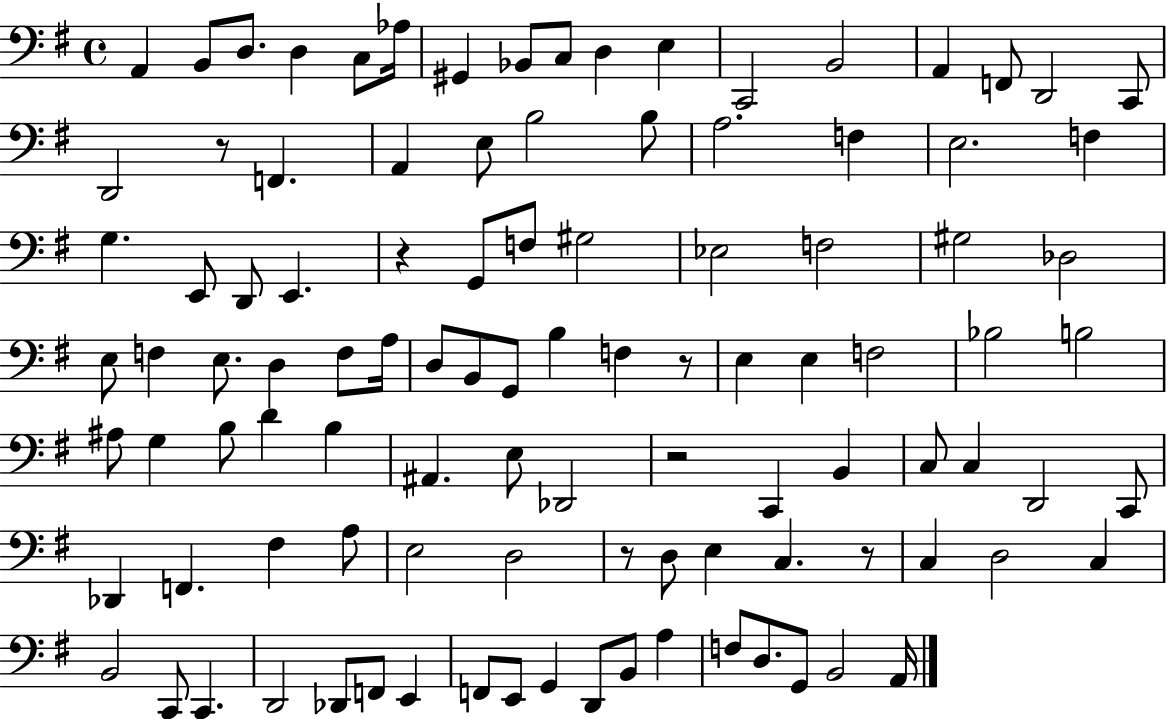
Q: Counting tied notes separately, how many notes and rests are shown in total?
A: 104